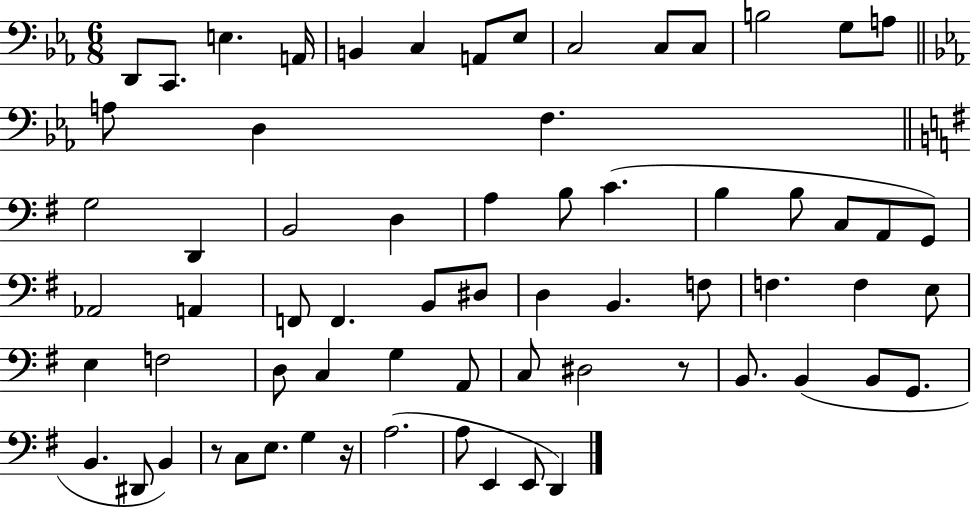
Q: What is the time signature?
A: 6/8